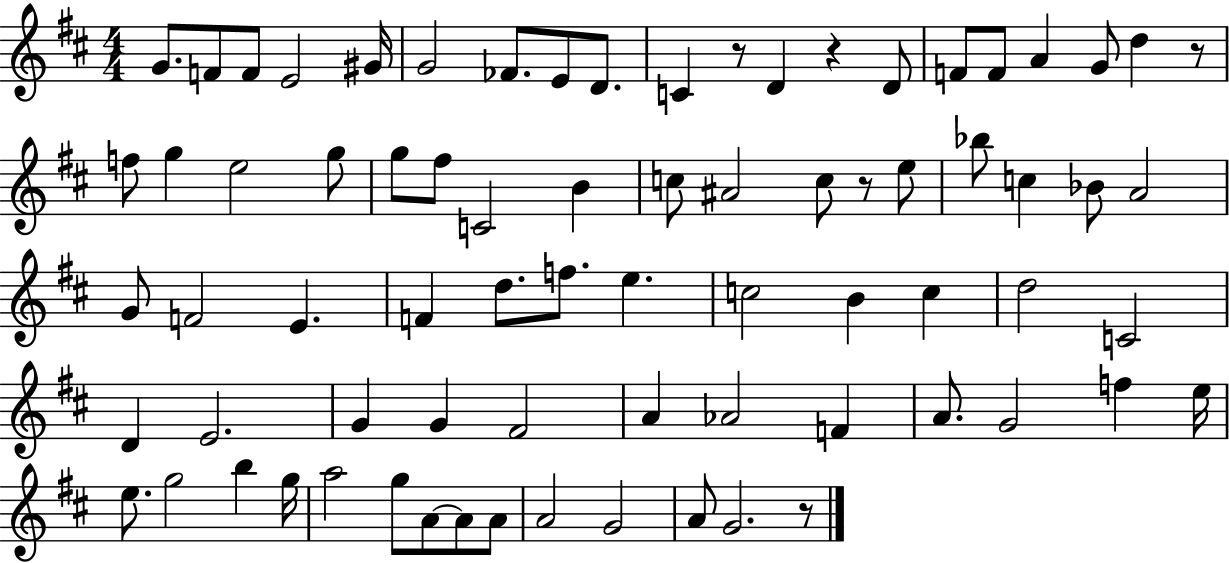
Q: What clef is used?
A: treble